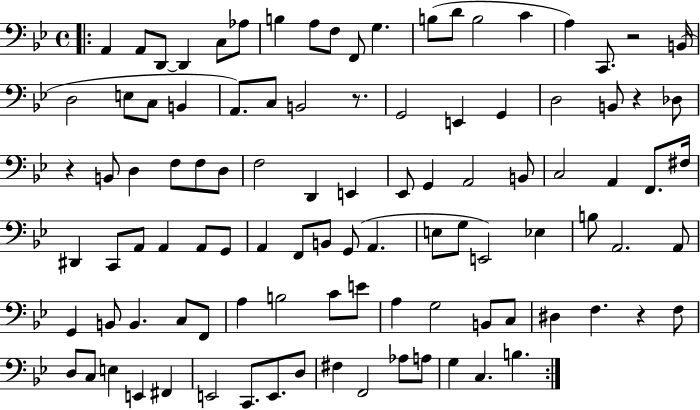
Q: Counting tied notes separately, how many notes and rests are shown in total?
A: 102